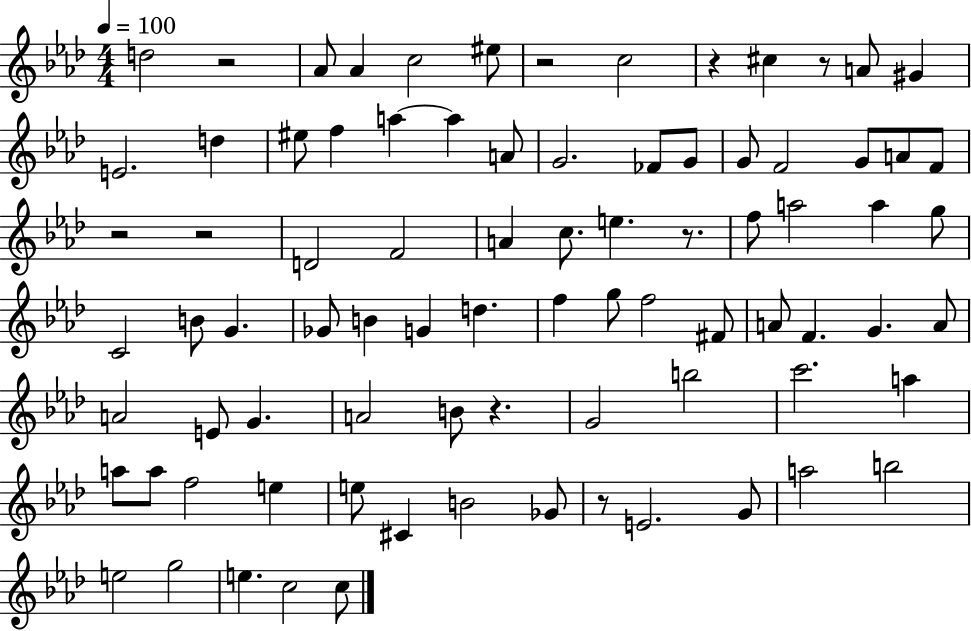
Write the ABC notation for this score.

X:1
T:
M:4/4
L:1/8
Q:1/4=100
K:Ab
=d4 z4 | A A2 c4 ^e | z4 c4 | z2 ^c2 z =A ^G2 |
=E6 =d2 | ^e f2 =a2- =a2 =A | G6 _F G | G F4 G =A F |
z4 z4 | =D4 F4 | =A2 c3/2 =e3 z3/2 | f =a4 =a2 g |
C4 =B G3 | _G =B2 =G2 =d3 | f2 g f4 ^F | =A F3 G3 =A |
=A4 =E G3 | =A4 =B z3 | G4 =b4 | c'6 =a2 |
=a =a f4 =e2 | =e ^C2 =B4 _G | z =E6 G | =a4 =b4 |
=e4 g4 | =e3 c4 c |]